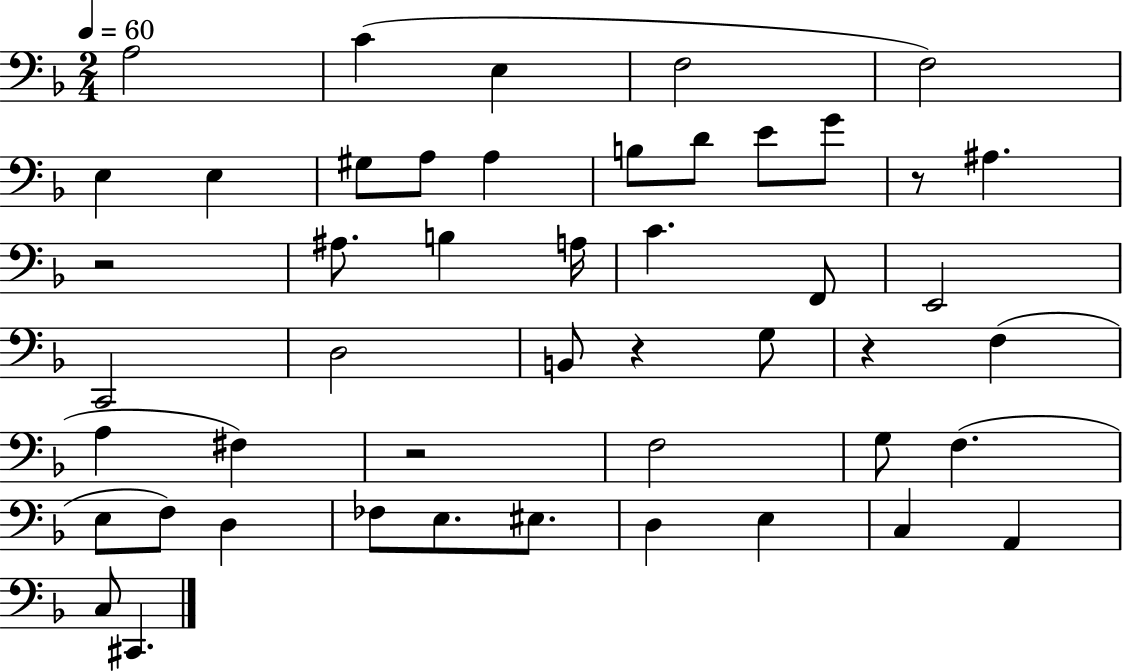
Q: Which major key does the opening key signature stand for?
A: F major